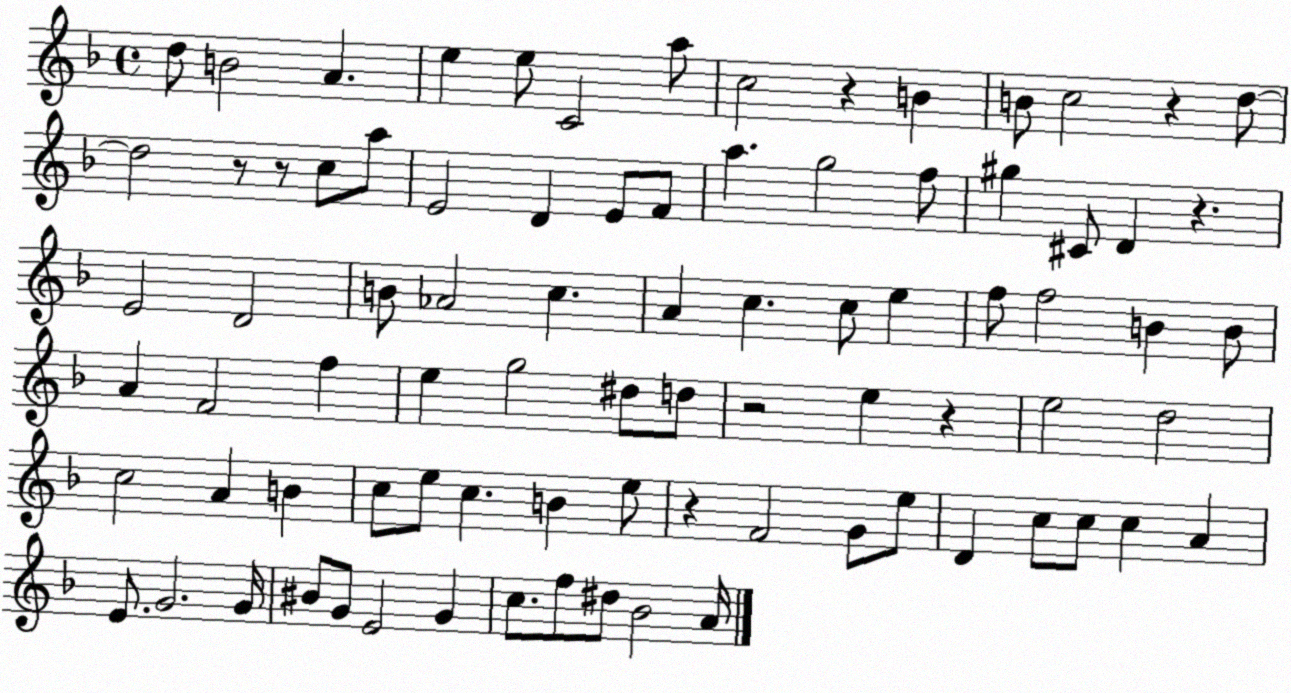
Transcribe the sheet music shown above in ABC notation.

X:1
T:
M:C
L:1/8
K:F
d =B4 A3 | e2 e C4 a | c4 z2 =B2 | =B c4 z2 d- |
d4 z z c a | E4 D2 E F | a3 g4 f | ^g2 ^C D2 z3 |
E4 D4 | =B _A4 c3 | A2 c3 c e2 | f f4 =B2 =B |
A2 F4 f2 | e2 g4 ^d =d | z4 e2 z2 | e4 d4 |
c4 A2 =B2 | c e c3 =B2 e | z2 F4 G e | D2 c c c2 A2 |
E3/2 G6 G/2 | ^B G E4 G2 | c3/2 f ^d B4 A/2 |]